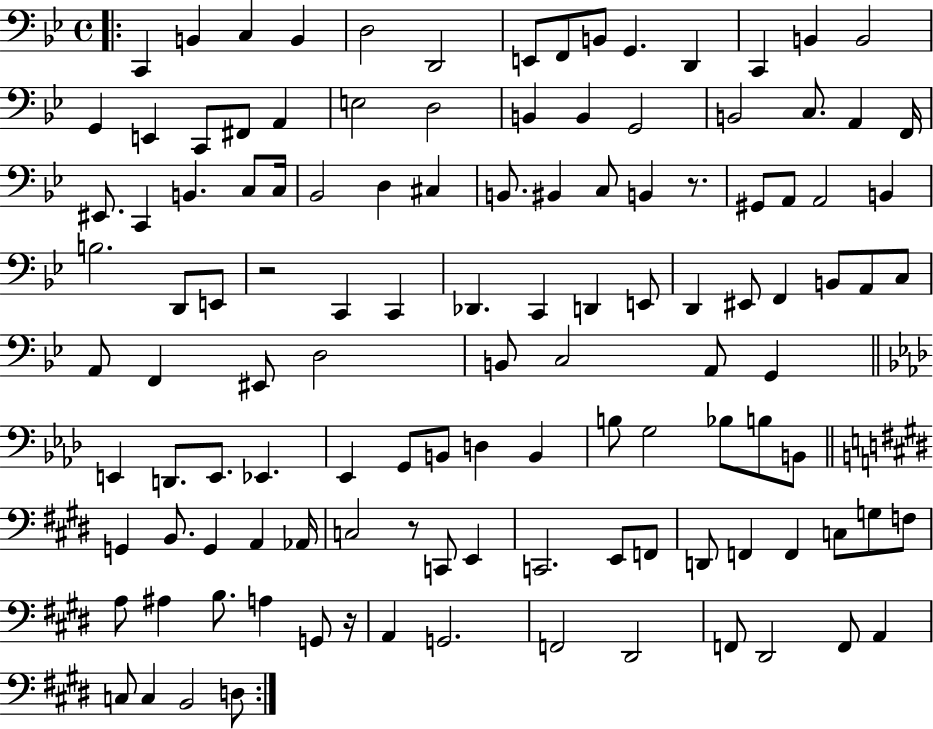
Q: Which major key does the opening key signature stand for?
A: Bb major